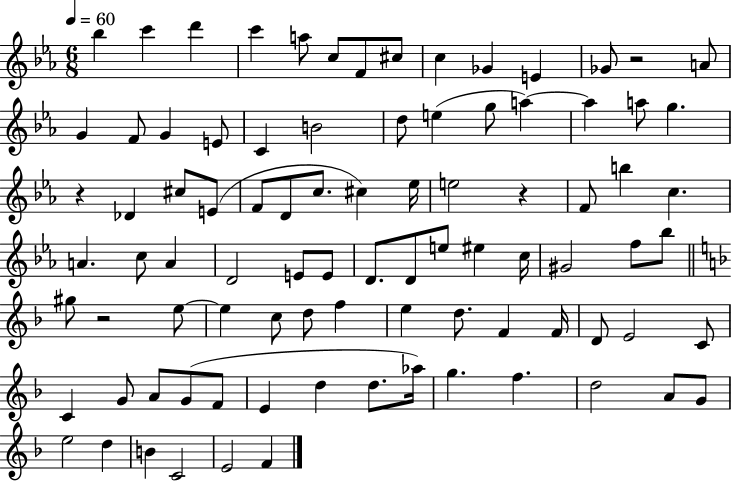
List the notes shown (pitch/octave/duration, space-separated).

Bb5/q C6/q D6/q C6/q A5/e C5/e F4/e C#5/e C5/q Gb4/q E4/q Gb4/e R/h A4/e G4/q F4/e G4/q E4/e C4/q B4/h D5/e E5/q G5/e A5/q A5/q A5/e G5/q. R/q Db4/q C#5/e E4/e F4/e D4/e C5/e. C#5/q Eb5/s E5/h R/q F4/e B5/q C5/q. A4/q. C5/e A4/q D4/h E4/e E4/e D4/e. D4/e E5/e E#5/q C5/s G#4/h F5/e Bb5/e G#5/e R/h E5/e E5/q C5/e D5/e F5/q E5/q D5/e. F4/q F4/s D4/e E4/h C4/e C4/q G4/e A4/e G4/e F4/e E4/q D5/q D5/e. Ab5/s G5/q. F5/q. D5/h A4/e G4/e E5/h D5/q B4/q C4/h E4/h F4/q